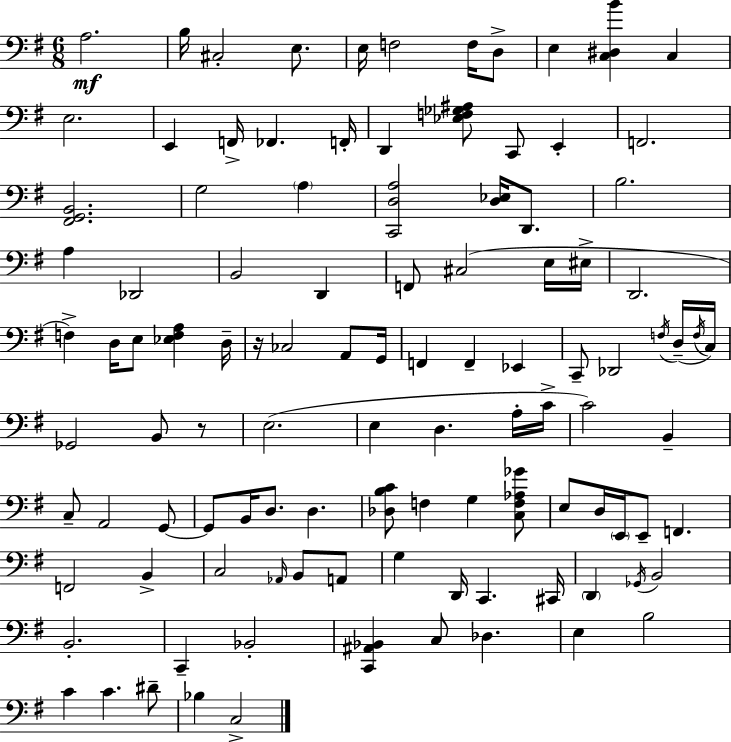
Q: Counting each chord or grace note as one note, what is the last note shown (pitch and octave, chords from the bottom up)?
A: C3